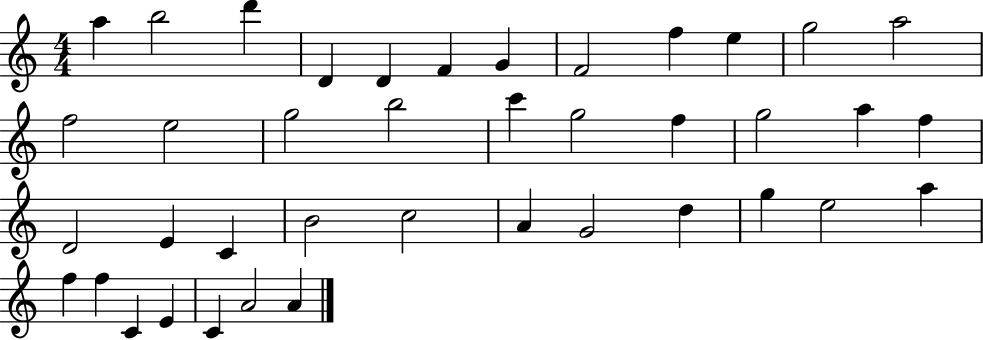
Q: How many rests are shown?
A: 0